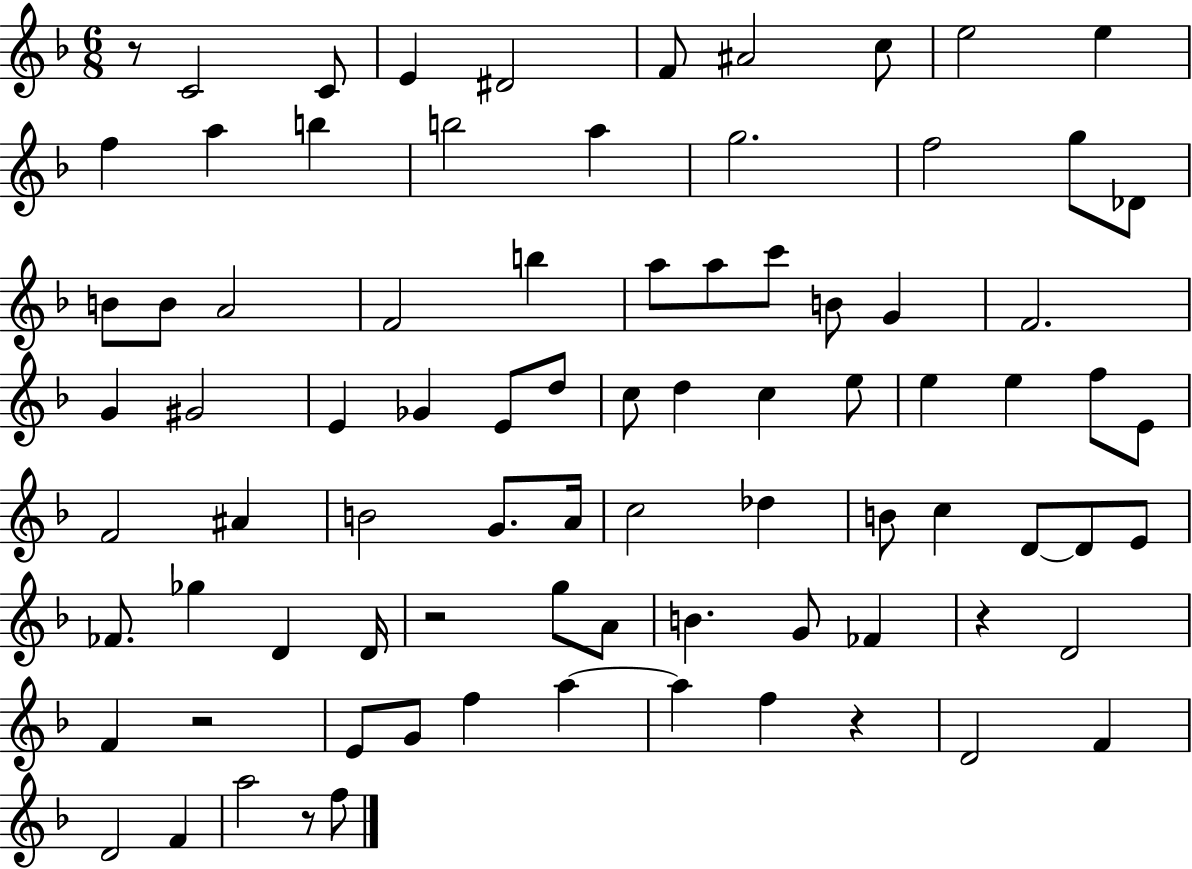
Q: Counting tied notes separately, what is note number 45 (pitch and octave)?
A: A#4